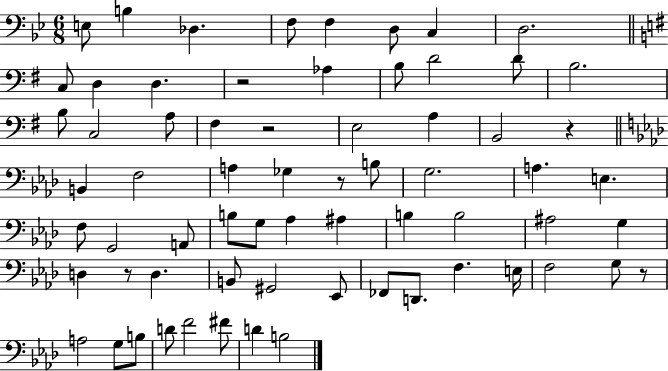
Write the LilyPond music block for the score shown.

{
  \clef bass
  \numericTimeSignature
  \time 6/8
  \key bes \major
  e8 b4 des4. | f8 f4 d8 c4 | d2. | \bar "||" \break \key g \major c8 d4 d4. | r2 aes4 | b8 d'2 d'8 | b2. | \break b8 c2 a8 | fis4 r2 | e2 a4 | b,2 r4 | \break \bar "||" \break \key aes \major b,4 f2 | a4 ges4 r8 b8 | g2. | a4. e4. | \break f8 g,2 a,8 | b8 g8 aes4 ais4 | b4 b2 | ais2 g4 | \break d4 r8 d4. | b,8 gis,2 ees,8 | fes,8 d,8. f4. e16 | f2 g8 r8 | \break a2 g8 b8 | d'8 f'2 fis'8 | d'4 b2 | \bar "|."
}